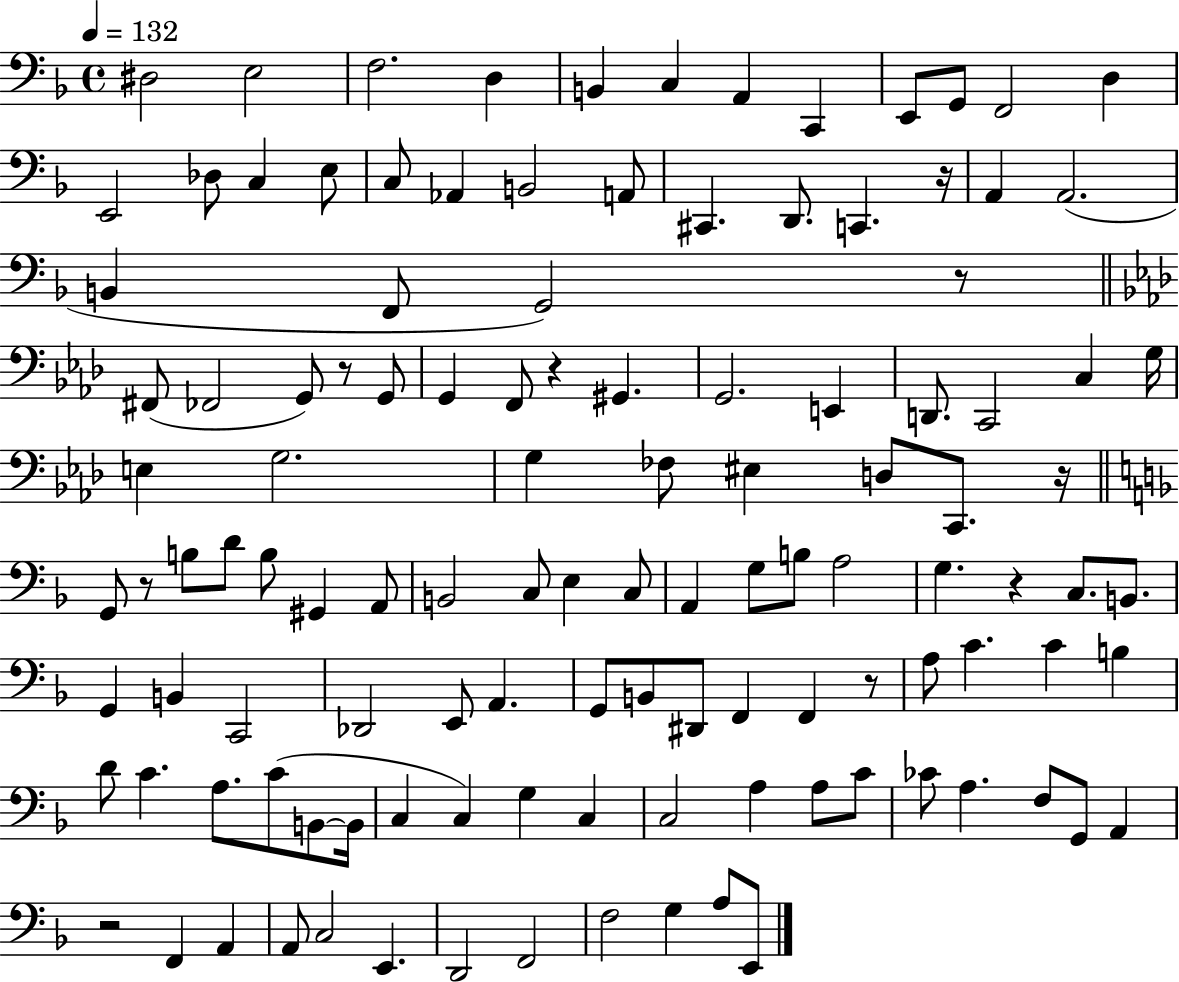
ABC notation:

X:1
T:
M:C
L:1/8
Q:1/4=132
K:F clef=bass
^D,4 E,4 | F,6 D,2 | =B,,2 C,2 A,,2 C,,2 | E,, G,, F,,4 D,2 |
E,,4 _D, C,2 E, | C, _A,,2 =B,,4 =A,, | ^C,,3 D,,3/2 =C,,3 z/2 | A,,2 (A,,6 |
=B,,2 F,, G,,4) z ||
K:Fm clef=bass
(^F,, _F,,4 G,,) z G,, | G,,2 F,, z2 ^G,,3 | G,,6 =E,,2 | =D,,3/2 C,,4 C,2 G,/2 |
=E,2 G,6 | G,2 _F, ^E,2 =D, C,,3/2 z/2 ||
K:Dm clef=bass
G,, z =B, D =B, ^G,,2 A,, | =B,,4 C, E,2 C, | A,,2 G, =B, A,4 | G,3 z2 C,3/2 =B,,3/2 |
G,,2 =B,,2 C,,4 | _D,,4 E,, A,,3 | G,, =B,, ^D,, F,,2 F,,2 z | A, C3 C2 =B,2 |
D C3 A,3/2 (C =B,,- =B,,/2 | C,2 C,2) G,2 C,2 | C,4 A,2 A, C | _C A,3 F, G,, A,,2 |
z4 F,,2 A,,2 | A,, C,4 E,,3 | D,,4 F,,4 | F,4 G,2 A, E,, |]